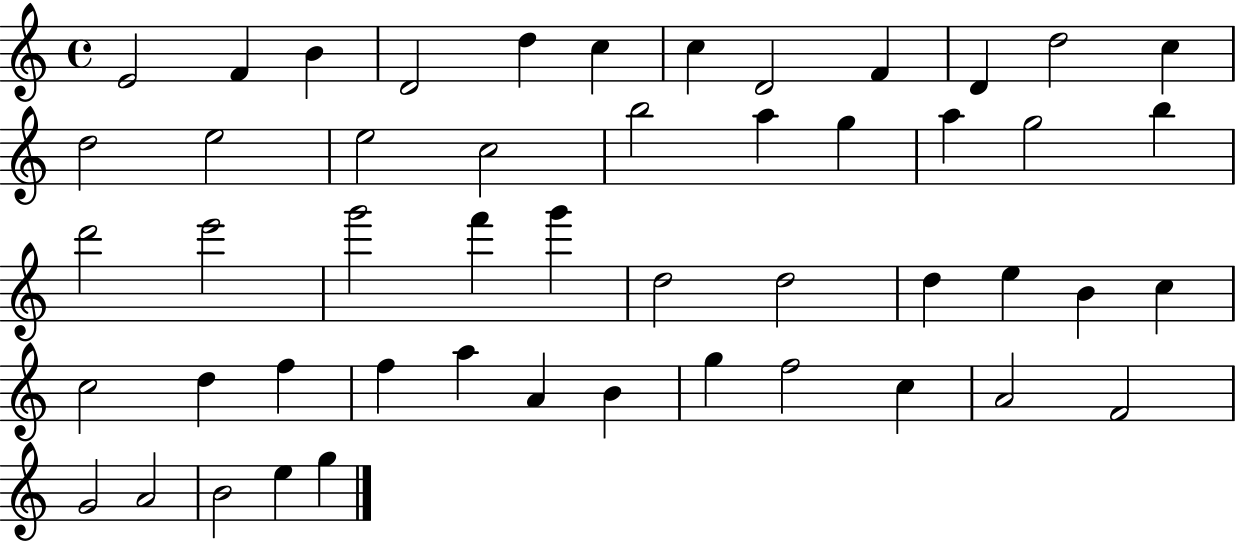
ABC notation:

X:1
T:
M:C
L:1/8
K:C
E4 F2 B2 | D4 d2 c2 | c2 D4 F2 | D2 d4 c2 |
d4 e4 | e4 c4 | b4 a2 g2 | a2 g4 b2 |
d'4 e'4 | g'4 f'2 g'2 | d4 d4 | d2 e2 B2 c2 |
c4 d2 f2 | f2 a2 A2 B2 | g2 f4 c2 | A4 F4 |
G4 A4 | B4 e2 g2 |]